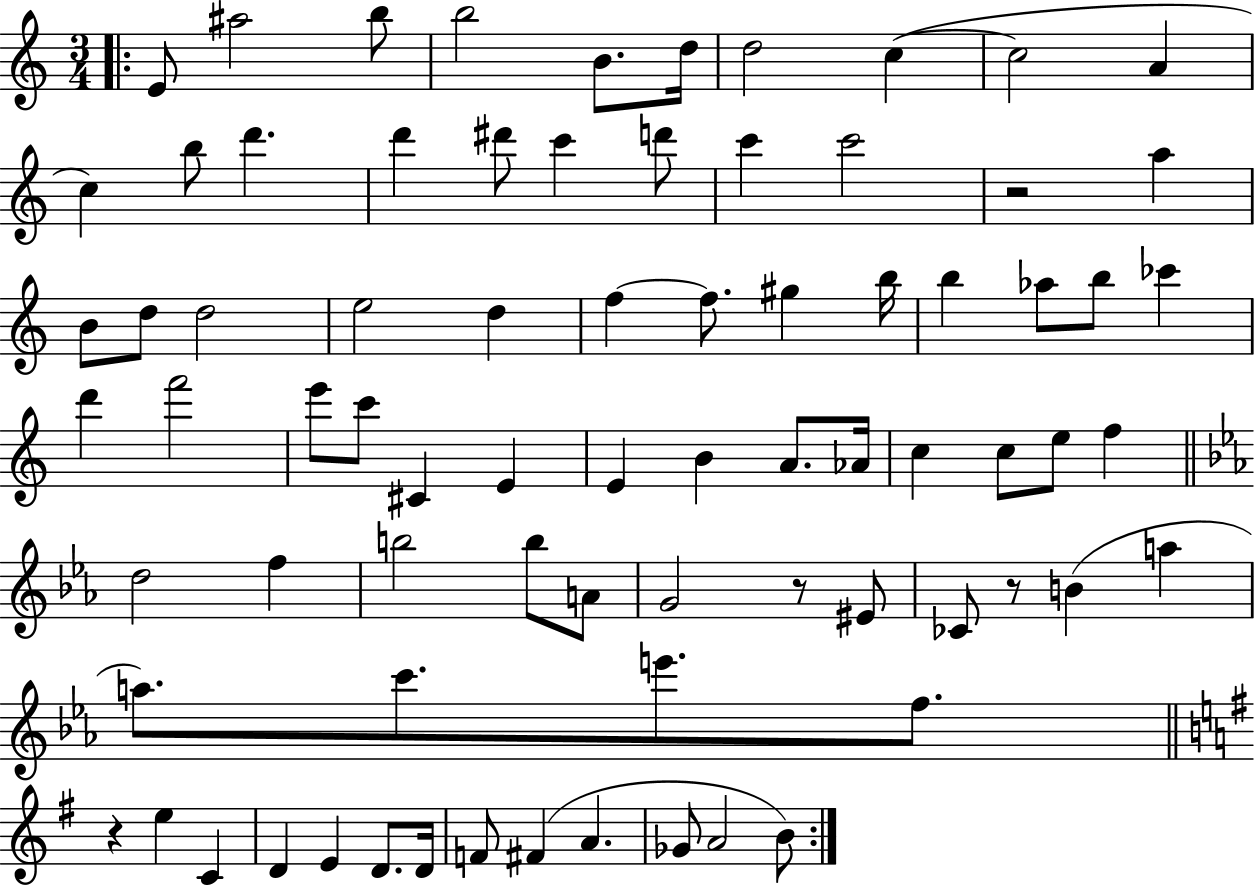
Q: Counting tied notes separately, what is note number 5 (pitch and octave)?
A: B4